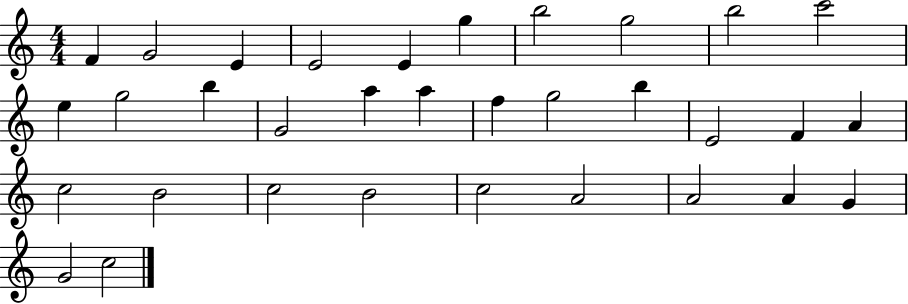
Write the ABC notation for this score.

X:1
T:
M:4/4
L:1/8
K:C
F2 G4 E2 | E4 E2 g2 | b4 g4 | b4 c'4 |
e2 g4 b2 | G4 a2 a2 | f2 g4 b2 | E4 F2 A2 |
c4 B4 | c4 B4 | c4 A4 | A4 A2 G2 |
G4 c4 |]